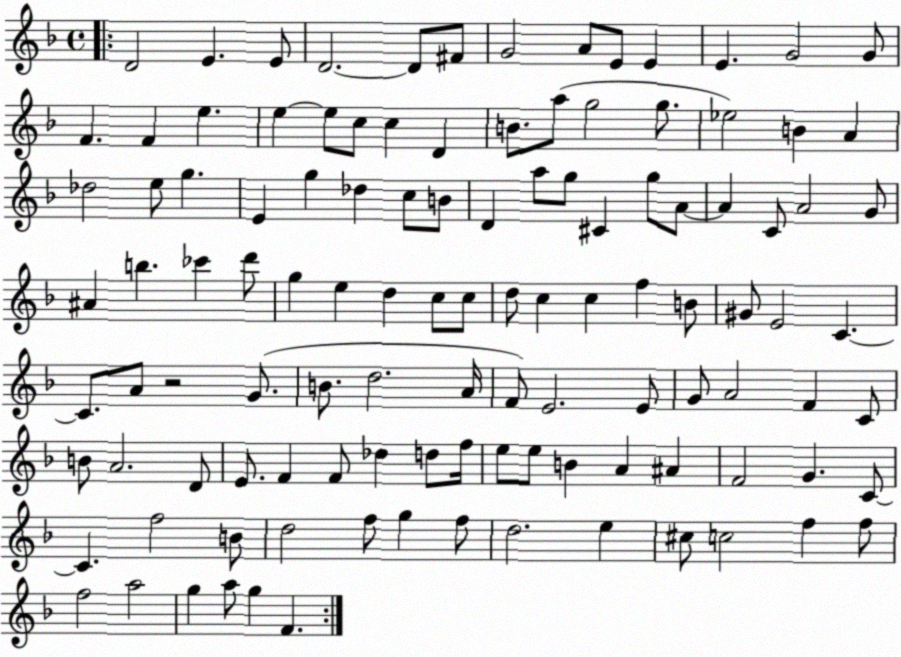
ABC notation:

X:1
T:
M:C
L:1/8
K:F
|: D4 E3 E | D6- D ^F | G4 A E E2 | E3 G4 G |
F3 F2 e3 | e2- e c c2 D2 | =B3/2 (a g4 g3/2 | _e4) =B2 A2 |
_d4 e g3 | E2 g2 _d2 c =B | D2 a g ^C2 g A- | A2 C A4 G |
^A2 =b3 _c'2 d' | g2 e2 d2 c c | d c2 c2 f2 =B | ^G E4 C3- |
C3/2 A z4 (G3/2 | =B3/2 d6 A/2 | F) E6 E | G A4 F2 C |
=B A6 D | E3/2 F2 F _d2 =d f/2 | e e =B2 A2 ^A2 | F4 G3 C- |
C3 f4 =B | d4 f g2 f | d6 e2 | ^c =c4 f2 f |
f4 a4 | g2 a g2 F3 :|